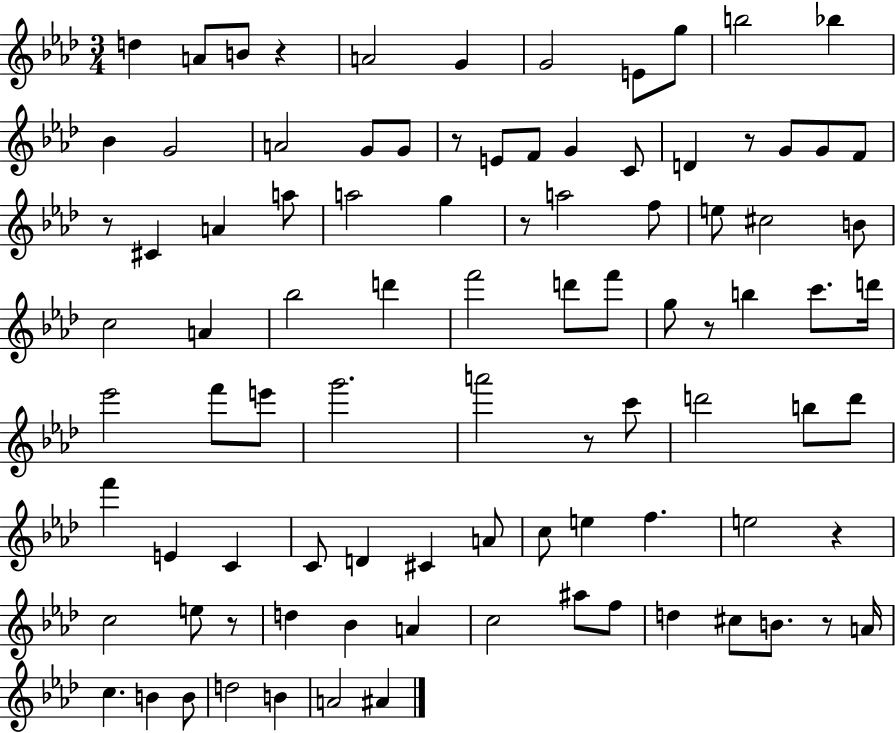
{
  \clef treble
  \numericTimeSignature
  \time 3/4
  \key aes \major
  d''4 a'8 b'8 r4 | a'2 g'4 | g'2 e'8 g''8 | b''2 bes''4 | \break bes'4 g'2 | a'2 g'8 g'8 | r8 e'8 f'8 g'4 c'8 | d'4 r8 g'8 g'8 f'8 | \break r8 cis'4 a'4 a''8 | a''2 g''4 | r8 a''2 f''8 | e''8 cis''2 b'8 | \break c''2 a'4 | bes''2 d'''4 | f'''2 d'''8 f'''8 | g''8 r8 b''4 c'''8. d'''16 | \break ees'''2 f'''8 e'''8 | g'''2. | a'''2 r8 c'''8 | d'''2 b''8 d'''8 | \break f'''4 e'4 c'4 | c'8 d'4 cis'4 a'8 | c''8 e''4 f''4. | e''2 r4 | \break c''2 e''8 r8 | d''4 bes'4 a'4 | c''2 ais''8 f''8 | d''4 cis''8 b'8. r8 a'16 | \break c''4. b'4 b'8 | d''2 b'4 | a'2 ais'4 | \bar "|."
}